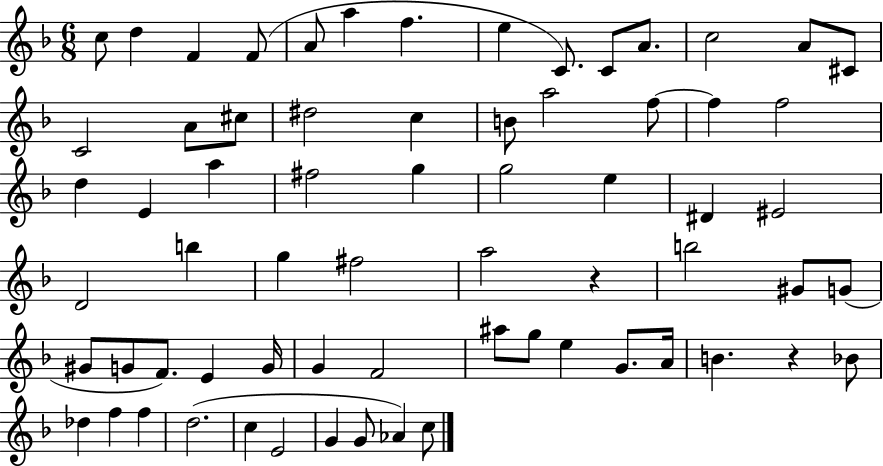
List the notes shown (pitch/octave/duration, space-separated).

C5/e D5/q F4/q F4/e A4/e A5/q F5/q. E5/q C4/e. C4/e A4/e. C5/h A4/e C#4/e C4/h A4/e C#5/e D#5/h C5/q B4/e A5/h F5/e F5/q F5/h D5/q E4/q A5/q F#5/h G5/q G5/h E5/q D#4/q E#4/h D4/h B5/q G5/q F#5/h A5/h R/q B5/h G#4/e G4/e G#4/e G4/e F4/e. E4/q G4/s G4/q F4/h A#5/e G5/e E5/q G4/e. A4/s B4/q. R/q Bb4/e Db5/q F5/q F5/q D5/h. C5/q E4/h G4/q G4/e Ab4/q C5/e